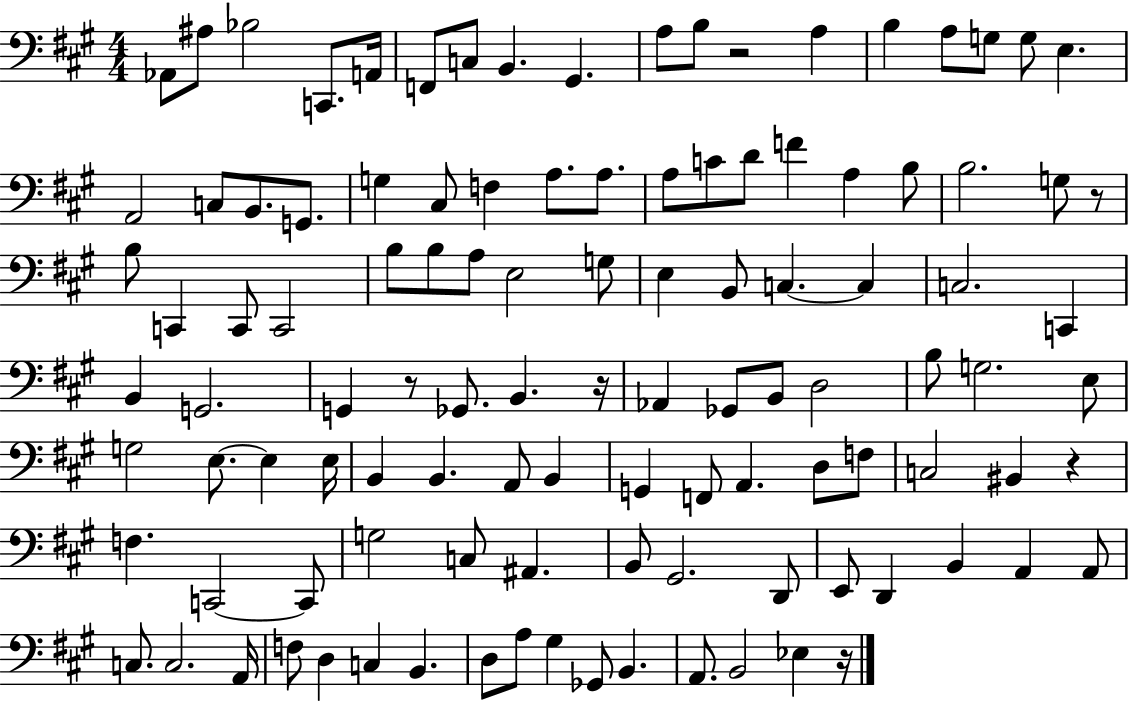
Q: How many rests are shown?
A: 6